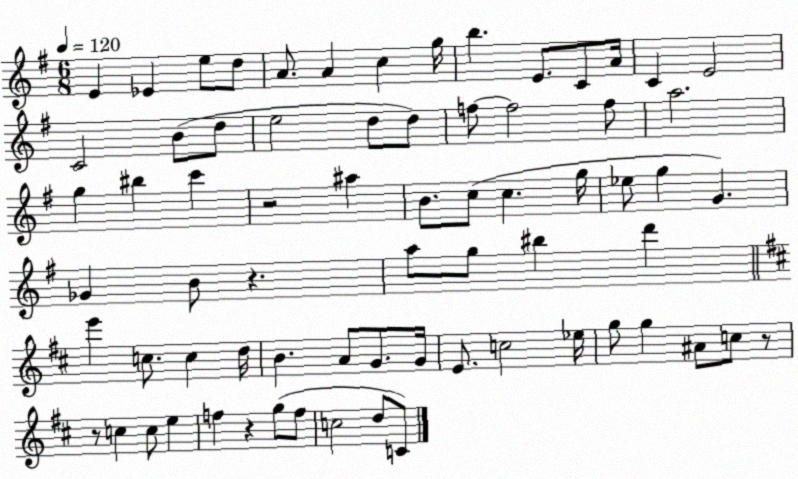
X:1
T:
M:6/8
L:1/8
Q:1/4=120
K:G
E2 _E2 =e d | A3/2 A2 c2 g/2 | b3 E3/2 C A/2 | C2 E4 |
C4 (B d | e4 d d) | =f- =f4 =f | a6 |
g2 ^b2 c'2 | z4 ^a2 | B3/2 (c c3 g/2 | _e g2 G3) |
_G2 B z3 | a g ^b2 d'2 ||
K:D
e'2 =c3/2 =c2 d/2 | B3 A G3/2 G/2 | E3/2 =c4 _e/2 | g g2 ^A =c z |
z =c2 =c e2 | =f2 z2 (g =f | =c4 d =C) |]